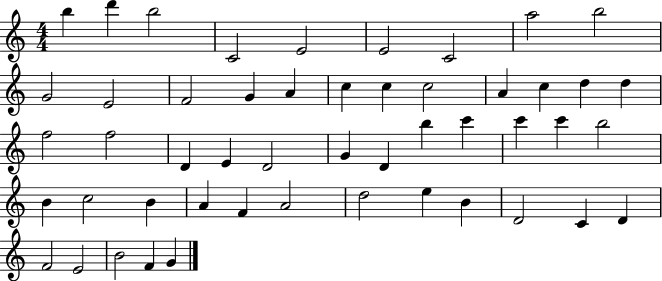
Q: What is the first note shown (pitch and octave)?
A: B5